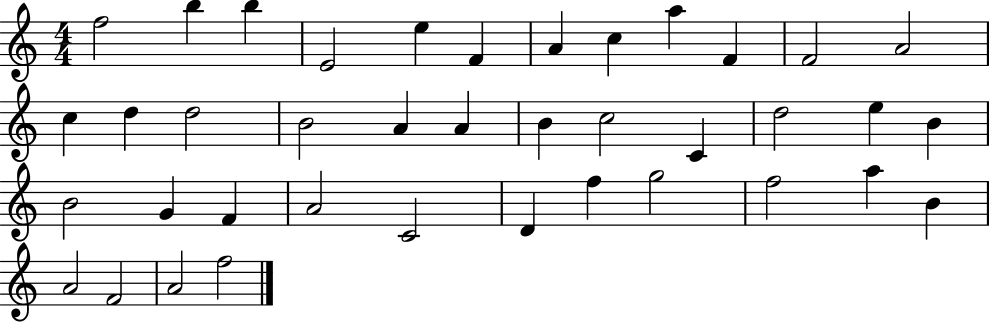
F5/h B5/q B5/q E4/h E5/q F4/q A4/q C5/q A5/q F4/q F4/h A4/h C5/q D5/q D5/h B4/h A4/q A4/q B4/q C5/h C4/q D5/h E5/q B4/q B4/h G4/q F4/q A4/h C4/h D4/q F5/q G5/h F5/h A5/q B4/q A4/h F4/h A4/h F5/h